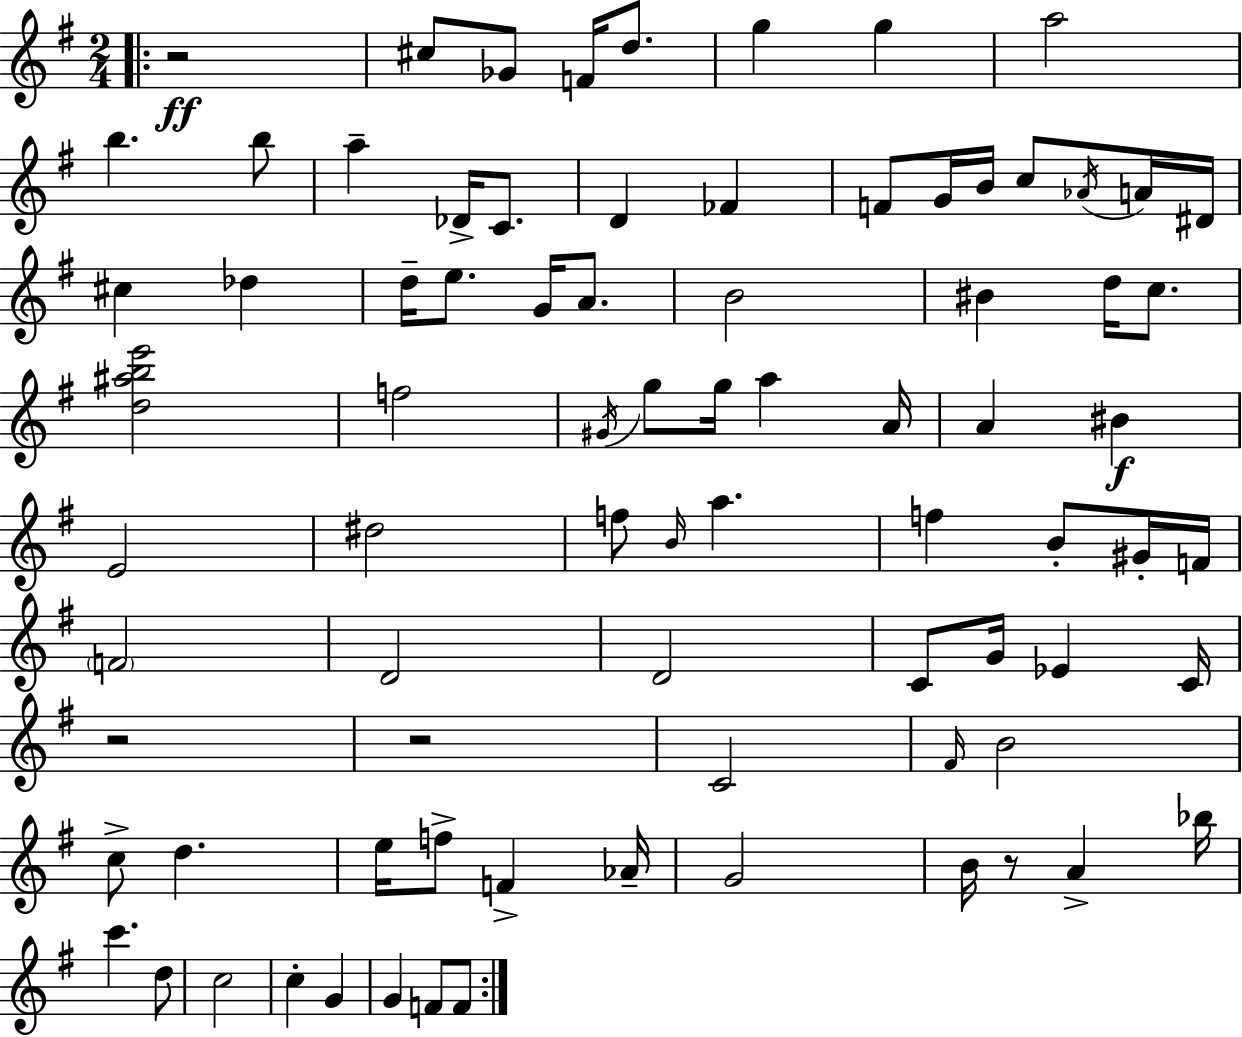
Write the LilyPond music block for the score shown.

{
  \clef treble
  \numericTimeSignature
  \time 2/4
  \key g \major
  \repeat volta 2 { \bar ".|:" r2\ff | cis''8 ges'8 f'16 d''8. | g''4 g''4 | a''2 | \break b''4. b''8 | a''4-- des'16-> c'8. | d'4 fes'4 | f'8 g'16 b'16 c''8 \acciaccatura { aes'16 } a'16 dis'16 | \break cis''4 des''4 | d''16-- e''8. g'16 a'8. | b'2 | bis'4 d''16 c''8. | \break <d'' ais'' b'' e'''>2 | f''2 | \acciaccatura { gis'16 } g''8 g''16 a''4 a'16 | a'4 bis'4\f | \break e'2 | dis''2 | f''8 \grace { b'16 } a''4. | f''4 b'8-. gis'16-. f'16 | \break \parenthesize f'2 | d'2 | d'2 | c'8 g'16 ees'4 c'16 | \break r2 | r2 | c'2 | \grace { fis'16 } b'2 | \break c''8-> d''4. | e''16 f''8-> f'4-> aes'16-- | g'2 | b'16 r8 a'4-> bes''16 | \break c'''4. d''8 | c''2 | c''4-. g'4 | g'4 f'8 f'8 | \break }
}